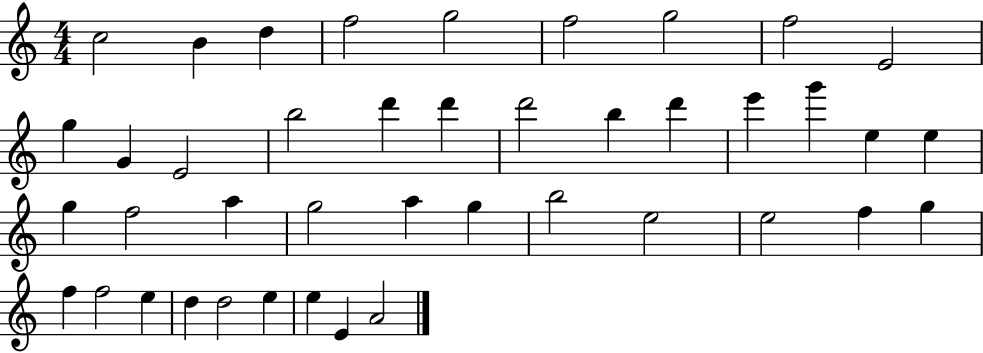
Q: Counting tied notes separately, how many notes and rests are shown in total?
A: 42